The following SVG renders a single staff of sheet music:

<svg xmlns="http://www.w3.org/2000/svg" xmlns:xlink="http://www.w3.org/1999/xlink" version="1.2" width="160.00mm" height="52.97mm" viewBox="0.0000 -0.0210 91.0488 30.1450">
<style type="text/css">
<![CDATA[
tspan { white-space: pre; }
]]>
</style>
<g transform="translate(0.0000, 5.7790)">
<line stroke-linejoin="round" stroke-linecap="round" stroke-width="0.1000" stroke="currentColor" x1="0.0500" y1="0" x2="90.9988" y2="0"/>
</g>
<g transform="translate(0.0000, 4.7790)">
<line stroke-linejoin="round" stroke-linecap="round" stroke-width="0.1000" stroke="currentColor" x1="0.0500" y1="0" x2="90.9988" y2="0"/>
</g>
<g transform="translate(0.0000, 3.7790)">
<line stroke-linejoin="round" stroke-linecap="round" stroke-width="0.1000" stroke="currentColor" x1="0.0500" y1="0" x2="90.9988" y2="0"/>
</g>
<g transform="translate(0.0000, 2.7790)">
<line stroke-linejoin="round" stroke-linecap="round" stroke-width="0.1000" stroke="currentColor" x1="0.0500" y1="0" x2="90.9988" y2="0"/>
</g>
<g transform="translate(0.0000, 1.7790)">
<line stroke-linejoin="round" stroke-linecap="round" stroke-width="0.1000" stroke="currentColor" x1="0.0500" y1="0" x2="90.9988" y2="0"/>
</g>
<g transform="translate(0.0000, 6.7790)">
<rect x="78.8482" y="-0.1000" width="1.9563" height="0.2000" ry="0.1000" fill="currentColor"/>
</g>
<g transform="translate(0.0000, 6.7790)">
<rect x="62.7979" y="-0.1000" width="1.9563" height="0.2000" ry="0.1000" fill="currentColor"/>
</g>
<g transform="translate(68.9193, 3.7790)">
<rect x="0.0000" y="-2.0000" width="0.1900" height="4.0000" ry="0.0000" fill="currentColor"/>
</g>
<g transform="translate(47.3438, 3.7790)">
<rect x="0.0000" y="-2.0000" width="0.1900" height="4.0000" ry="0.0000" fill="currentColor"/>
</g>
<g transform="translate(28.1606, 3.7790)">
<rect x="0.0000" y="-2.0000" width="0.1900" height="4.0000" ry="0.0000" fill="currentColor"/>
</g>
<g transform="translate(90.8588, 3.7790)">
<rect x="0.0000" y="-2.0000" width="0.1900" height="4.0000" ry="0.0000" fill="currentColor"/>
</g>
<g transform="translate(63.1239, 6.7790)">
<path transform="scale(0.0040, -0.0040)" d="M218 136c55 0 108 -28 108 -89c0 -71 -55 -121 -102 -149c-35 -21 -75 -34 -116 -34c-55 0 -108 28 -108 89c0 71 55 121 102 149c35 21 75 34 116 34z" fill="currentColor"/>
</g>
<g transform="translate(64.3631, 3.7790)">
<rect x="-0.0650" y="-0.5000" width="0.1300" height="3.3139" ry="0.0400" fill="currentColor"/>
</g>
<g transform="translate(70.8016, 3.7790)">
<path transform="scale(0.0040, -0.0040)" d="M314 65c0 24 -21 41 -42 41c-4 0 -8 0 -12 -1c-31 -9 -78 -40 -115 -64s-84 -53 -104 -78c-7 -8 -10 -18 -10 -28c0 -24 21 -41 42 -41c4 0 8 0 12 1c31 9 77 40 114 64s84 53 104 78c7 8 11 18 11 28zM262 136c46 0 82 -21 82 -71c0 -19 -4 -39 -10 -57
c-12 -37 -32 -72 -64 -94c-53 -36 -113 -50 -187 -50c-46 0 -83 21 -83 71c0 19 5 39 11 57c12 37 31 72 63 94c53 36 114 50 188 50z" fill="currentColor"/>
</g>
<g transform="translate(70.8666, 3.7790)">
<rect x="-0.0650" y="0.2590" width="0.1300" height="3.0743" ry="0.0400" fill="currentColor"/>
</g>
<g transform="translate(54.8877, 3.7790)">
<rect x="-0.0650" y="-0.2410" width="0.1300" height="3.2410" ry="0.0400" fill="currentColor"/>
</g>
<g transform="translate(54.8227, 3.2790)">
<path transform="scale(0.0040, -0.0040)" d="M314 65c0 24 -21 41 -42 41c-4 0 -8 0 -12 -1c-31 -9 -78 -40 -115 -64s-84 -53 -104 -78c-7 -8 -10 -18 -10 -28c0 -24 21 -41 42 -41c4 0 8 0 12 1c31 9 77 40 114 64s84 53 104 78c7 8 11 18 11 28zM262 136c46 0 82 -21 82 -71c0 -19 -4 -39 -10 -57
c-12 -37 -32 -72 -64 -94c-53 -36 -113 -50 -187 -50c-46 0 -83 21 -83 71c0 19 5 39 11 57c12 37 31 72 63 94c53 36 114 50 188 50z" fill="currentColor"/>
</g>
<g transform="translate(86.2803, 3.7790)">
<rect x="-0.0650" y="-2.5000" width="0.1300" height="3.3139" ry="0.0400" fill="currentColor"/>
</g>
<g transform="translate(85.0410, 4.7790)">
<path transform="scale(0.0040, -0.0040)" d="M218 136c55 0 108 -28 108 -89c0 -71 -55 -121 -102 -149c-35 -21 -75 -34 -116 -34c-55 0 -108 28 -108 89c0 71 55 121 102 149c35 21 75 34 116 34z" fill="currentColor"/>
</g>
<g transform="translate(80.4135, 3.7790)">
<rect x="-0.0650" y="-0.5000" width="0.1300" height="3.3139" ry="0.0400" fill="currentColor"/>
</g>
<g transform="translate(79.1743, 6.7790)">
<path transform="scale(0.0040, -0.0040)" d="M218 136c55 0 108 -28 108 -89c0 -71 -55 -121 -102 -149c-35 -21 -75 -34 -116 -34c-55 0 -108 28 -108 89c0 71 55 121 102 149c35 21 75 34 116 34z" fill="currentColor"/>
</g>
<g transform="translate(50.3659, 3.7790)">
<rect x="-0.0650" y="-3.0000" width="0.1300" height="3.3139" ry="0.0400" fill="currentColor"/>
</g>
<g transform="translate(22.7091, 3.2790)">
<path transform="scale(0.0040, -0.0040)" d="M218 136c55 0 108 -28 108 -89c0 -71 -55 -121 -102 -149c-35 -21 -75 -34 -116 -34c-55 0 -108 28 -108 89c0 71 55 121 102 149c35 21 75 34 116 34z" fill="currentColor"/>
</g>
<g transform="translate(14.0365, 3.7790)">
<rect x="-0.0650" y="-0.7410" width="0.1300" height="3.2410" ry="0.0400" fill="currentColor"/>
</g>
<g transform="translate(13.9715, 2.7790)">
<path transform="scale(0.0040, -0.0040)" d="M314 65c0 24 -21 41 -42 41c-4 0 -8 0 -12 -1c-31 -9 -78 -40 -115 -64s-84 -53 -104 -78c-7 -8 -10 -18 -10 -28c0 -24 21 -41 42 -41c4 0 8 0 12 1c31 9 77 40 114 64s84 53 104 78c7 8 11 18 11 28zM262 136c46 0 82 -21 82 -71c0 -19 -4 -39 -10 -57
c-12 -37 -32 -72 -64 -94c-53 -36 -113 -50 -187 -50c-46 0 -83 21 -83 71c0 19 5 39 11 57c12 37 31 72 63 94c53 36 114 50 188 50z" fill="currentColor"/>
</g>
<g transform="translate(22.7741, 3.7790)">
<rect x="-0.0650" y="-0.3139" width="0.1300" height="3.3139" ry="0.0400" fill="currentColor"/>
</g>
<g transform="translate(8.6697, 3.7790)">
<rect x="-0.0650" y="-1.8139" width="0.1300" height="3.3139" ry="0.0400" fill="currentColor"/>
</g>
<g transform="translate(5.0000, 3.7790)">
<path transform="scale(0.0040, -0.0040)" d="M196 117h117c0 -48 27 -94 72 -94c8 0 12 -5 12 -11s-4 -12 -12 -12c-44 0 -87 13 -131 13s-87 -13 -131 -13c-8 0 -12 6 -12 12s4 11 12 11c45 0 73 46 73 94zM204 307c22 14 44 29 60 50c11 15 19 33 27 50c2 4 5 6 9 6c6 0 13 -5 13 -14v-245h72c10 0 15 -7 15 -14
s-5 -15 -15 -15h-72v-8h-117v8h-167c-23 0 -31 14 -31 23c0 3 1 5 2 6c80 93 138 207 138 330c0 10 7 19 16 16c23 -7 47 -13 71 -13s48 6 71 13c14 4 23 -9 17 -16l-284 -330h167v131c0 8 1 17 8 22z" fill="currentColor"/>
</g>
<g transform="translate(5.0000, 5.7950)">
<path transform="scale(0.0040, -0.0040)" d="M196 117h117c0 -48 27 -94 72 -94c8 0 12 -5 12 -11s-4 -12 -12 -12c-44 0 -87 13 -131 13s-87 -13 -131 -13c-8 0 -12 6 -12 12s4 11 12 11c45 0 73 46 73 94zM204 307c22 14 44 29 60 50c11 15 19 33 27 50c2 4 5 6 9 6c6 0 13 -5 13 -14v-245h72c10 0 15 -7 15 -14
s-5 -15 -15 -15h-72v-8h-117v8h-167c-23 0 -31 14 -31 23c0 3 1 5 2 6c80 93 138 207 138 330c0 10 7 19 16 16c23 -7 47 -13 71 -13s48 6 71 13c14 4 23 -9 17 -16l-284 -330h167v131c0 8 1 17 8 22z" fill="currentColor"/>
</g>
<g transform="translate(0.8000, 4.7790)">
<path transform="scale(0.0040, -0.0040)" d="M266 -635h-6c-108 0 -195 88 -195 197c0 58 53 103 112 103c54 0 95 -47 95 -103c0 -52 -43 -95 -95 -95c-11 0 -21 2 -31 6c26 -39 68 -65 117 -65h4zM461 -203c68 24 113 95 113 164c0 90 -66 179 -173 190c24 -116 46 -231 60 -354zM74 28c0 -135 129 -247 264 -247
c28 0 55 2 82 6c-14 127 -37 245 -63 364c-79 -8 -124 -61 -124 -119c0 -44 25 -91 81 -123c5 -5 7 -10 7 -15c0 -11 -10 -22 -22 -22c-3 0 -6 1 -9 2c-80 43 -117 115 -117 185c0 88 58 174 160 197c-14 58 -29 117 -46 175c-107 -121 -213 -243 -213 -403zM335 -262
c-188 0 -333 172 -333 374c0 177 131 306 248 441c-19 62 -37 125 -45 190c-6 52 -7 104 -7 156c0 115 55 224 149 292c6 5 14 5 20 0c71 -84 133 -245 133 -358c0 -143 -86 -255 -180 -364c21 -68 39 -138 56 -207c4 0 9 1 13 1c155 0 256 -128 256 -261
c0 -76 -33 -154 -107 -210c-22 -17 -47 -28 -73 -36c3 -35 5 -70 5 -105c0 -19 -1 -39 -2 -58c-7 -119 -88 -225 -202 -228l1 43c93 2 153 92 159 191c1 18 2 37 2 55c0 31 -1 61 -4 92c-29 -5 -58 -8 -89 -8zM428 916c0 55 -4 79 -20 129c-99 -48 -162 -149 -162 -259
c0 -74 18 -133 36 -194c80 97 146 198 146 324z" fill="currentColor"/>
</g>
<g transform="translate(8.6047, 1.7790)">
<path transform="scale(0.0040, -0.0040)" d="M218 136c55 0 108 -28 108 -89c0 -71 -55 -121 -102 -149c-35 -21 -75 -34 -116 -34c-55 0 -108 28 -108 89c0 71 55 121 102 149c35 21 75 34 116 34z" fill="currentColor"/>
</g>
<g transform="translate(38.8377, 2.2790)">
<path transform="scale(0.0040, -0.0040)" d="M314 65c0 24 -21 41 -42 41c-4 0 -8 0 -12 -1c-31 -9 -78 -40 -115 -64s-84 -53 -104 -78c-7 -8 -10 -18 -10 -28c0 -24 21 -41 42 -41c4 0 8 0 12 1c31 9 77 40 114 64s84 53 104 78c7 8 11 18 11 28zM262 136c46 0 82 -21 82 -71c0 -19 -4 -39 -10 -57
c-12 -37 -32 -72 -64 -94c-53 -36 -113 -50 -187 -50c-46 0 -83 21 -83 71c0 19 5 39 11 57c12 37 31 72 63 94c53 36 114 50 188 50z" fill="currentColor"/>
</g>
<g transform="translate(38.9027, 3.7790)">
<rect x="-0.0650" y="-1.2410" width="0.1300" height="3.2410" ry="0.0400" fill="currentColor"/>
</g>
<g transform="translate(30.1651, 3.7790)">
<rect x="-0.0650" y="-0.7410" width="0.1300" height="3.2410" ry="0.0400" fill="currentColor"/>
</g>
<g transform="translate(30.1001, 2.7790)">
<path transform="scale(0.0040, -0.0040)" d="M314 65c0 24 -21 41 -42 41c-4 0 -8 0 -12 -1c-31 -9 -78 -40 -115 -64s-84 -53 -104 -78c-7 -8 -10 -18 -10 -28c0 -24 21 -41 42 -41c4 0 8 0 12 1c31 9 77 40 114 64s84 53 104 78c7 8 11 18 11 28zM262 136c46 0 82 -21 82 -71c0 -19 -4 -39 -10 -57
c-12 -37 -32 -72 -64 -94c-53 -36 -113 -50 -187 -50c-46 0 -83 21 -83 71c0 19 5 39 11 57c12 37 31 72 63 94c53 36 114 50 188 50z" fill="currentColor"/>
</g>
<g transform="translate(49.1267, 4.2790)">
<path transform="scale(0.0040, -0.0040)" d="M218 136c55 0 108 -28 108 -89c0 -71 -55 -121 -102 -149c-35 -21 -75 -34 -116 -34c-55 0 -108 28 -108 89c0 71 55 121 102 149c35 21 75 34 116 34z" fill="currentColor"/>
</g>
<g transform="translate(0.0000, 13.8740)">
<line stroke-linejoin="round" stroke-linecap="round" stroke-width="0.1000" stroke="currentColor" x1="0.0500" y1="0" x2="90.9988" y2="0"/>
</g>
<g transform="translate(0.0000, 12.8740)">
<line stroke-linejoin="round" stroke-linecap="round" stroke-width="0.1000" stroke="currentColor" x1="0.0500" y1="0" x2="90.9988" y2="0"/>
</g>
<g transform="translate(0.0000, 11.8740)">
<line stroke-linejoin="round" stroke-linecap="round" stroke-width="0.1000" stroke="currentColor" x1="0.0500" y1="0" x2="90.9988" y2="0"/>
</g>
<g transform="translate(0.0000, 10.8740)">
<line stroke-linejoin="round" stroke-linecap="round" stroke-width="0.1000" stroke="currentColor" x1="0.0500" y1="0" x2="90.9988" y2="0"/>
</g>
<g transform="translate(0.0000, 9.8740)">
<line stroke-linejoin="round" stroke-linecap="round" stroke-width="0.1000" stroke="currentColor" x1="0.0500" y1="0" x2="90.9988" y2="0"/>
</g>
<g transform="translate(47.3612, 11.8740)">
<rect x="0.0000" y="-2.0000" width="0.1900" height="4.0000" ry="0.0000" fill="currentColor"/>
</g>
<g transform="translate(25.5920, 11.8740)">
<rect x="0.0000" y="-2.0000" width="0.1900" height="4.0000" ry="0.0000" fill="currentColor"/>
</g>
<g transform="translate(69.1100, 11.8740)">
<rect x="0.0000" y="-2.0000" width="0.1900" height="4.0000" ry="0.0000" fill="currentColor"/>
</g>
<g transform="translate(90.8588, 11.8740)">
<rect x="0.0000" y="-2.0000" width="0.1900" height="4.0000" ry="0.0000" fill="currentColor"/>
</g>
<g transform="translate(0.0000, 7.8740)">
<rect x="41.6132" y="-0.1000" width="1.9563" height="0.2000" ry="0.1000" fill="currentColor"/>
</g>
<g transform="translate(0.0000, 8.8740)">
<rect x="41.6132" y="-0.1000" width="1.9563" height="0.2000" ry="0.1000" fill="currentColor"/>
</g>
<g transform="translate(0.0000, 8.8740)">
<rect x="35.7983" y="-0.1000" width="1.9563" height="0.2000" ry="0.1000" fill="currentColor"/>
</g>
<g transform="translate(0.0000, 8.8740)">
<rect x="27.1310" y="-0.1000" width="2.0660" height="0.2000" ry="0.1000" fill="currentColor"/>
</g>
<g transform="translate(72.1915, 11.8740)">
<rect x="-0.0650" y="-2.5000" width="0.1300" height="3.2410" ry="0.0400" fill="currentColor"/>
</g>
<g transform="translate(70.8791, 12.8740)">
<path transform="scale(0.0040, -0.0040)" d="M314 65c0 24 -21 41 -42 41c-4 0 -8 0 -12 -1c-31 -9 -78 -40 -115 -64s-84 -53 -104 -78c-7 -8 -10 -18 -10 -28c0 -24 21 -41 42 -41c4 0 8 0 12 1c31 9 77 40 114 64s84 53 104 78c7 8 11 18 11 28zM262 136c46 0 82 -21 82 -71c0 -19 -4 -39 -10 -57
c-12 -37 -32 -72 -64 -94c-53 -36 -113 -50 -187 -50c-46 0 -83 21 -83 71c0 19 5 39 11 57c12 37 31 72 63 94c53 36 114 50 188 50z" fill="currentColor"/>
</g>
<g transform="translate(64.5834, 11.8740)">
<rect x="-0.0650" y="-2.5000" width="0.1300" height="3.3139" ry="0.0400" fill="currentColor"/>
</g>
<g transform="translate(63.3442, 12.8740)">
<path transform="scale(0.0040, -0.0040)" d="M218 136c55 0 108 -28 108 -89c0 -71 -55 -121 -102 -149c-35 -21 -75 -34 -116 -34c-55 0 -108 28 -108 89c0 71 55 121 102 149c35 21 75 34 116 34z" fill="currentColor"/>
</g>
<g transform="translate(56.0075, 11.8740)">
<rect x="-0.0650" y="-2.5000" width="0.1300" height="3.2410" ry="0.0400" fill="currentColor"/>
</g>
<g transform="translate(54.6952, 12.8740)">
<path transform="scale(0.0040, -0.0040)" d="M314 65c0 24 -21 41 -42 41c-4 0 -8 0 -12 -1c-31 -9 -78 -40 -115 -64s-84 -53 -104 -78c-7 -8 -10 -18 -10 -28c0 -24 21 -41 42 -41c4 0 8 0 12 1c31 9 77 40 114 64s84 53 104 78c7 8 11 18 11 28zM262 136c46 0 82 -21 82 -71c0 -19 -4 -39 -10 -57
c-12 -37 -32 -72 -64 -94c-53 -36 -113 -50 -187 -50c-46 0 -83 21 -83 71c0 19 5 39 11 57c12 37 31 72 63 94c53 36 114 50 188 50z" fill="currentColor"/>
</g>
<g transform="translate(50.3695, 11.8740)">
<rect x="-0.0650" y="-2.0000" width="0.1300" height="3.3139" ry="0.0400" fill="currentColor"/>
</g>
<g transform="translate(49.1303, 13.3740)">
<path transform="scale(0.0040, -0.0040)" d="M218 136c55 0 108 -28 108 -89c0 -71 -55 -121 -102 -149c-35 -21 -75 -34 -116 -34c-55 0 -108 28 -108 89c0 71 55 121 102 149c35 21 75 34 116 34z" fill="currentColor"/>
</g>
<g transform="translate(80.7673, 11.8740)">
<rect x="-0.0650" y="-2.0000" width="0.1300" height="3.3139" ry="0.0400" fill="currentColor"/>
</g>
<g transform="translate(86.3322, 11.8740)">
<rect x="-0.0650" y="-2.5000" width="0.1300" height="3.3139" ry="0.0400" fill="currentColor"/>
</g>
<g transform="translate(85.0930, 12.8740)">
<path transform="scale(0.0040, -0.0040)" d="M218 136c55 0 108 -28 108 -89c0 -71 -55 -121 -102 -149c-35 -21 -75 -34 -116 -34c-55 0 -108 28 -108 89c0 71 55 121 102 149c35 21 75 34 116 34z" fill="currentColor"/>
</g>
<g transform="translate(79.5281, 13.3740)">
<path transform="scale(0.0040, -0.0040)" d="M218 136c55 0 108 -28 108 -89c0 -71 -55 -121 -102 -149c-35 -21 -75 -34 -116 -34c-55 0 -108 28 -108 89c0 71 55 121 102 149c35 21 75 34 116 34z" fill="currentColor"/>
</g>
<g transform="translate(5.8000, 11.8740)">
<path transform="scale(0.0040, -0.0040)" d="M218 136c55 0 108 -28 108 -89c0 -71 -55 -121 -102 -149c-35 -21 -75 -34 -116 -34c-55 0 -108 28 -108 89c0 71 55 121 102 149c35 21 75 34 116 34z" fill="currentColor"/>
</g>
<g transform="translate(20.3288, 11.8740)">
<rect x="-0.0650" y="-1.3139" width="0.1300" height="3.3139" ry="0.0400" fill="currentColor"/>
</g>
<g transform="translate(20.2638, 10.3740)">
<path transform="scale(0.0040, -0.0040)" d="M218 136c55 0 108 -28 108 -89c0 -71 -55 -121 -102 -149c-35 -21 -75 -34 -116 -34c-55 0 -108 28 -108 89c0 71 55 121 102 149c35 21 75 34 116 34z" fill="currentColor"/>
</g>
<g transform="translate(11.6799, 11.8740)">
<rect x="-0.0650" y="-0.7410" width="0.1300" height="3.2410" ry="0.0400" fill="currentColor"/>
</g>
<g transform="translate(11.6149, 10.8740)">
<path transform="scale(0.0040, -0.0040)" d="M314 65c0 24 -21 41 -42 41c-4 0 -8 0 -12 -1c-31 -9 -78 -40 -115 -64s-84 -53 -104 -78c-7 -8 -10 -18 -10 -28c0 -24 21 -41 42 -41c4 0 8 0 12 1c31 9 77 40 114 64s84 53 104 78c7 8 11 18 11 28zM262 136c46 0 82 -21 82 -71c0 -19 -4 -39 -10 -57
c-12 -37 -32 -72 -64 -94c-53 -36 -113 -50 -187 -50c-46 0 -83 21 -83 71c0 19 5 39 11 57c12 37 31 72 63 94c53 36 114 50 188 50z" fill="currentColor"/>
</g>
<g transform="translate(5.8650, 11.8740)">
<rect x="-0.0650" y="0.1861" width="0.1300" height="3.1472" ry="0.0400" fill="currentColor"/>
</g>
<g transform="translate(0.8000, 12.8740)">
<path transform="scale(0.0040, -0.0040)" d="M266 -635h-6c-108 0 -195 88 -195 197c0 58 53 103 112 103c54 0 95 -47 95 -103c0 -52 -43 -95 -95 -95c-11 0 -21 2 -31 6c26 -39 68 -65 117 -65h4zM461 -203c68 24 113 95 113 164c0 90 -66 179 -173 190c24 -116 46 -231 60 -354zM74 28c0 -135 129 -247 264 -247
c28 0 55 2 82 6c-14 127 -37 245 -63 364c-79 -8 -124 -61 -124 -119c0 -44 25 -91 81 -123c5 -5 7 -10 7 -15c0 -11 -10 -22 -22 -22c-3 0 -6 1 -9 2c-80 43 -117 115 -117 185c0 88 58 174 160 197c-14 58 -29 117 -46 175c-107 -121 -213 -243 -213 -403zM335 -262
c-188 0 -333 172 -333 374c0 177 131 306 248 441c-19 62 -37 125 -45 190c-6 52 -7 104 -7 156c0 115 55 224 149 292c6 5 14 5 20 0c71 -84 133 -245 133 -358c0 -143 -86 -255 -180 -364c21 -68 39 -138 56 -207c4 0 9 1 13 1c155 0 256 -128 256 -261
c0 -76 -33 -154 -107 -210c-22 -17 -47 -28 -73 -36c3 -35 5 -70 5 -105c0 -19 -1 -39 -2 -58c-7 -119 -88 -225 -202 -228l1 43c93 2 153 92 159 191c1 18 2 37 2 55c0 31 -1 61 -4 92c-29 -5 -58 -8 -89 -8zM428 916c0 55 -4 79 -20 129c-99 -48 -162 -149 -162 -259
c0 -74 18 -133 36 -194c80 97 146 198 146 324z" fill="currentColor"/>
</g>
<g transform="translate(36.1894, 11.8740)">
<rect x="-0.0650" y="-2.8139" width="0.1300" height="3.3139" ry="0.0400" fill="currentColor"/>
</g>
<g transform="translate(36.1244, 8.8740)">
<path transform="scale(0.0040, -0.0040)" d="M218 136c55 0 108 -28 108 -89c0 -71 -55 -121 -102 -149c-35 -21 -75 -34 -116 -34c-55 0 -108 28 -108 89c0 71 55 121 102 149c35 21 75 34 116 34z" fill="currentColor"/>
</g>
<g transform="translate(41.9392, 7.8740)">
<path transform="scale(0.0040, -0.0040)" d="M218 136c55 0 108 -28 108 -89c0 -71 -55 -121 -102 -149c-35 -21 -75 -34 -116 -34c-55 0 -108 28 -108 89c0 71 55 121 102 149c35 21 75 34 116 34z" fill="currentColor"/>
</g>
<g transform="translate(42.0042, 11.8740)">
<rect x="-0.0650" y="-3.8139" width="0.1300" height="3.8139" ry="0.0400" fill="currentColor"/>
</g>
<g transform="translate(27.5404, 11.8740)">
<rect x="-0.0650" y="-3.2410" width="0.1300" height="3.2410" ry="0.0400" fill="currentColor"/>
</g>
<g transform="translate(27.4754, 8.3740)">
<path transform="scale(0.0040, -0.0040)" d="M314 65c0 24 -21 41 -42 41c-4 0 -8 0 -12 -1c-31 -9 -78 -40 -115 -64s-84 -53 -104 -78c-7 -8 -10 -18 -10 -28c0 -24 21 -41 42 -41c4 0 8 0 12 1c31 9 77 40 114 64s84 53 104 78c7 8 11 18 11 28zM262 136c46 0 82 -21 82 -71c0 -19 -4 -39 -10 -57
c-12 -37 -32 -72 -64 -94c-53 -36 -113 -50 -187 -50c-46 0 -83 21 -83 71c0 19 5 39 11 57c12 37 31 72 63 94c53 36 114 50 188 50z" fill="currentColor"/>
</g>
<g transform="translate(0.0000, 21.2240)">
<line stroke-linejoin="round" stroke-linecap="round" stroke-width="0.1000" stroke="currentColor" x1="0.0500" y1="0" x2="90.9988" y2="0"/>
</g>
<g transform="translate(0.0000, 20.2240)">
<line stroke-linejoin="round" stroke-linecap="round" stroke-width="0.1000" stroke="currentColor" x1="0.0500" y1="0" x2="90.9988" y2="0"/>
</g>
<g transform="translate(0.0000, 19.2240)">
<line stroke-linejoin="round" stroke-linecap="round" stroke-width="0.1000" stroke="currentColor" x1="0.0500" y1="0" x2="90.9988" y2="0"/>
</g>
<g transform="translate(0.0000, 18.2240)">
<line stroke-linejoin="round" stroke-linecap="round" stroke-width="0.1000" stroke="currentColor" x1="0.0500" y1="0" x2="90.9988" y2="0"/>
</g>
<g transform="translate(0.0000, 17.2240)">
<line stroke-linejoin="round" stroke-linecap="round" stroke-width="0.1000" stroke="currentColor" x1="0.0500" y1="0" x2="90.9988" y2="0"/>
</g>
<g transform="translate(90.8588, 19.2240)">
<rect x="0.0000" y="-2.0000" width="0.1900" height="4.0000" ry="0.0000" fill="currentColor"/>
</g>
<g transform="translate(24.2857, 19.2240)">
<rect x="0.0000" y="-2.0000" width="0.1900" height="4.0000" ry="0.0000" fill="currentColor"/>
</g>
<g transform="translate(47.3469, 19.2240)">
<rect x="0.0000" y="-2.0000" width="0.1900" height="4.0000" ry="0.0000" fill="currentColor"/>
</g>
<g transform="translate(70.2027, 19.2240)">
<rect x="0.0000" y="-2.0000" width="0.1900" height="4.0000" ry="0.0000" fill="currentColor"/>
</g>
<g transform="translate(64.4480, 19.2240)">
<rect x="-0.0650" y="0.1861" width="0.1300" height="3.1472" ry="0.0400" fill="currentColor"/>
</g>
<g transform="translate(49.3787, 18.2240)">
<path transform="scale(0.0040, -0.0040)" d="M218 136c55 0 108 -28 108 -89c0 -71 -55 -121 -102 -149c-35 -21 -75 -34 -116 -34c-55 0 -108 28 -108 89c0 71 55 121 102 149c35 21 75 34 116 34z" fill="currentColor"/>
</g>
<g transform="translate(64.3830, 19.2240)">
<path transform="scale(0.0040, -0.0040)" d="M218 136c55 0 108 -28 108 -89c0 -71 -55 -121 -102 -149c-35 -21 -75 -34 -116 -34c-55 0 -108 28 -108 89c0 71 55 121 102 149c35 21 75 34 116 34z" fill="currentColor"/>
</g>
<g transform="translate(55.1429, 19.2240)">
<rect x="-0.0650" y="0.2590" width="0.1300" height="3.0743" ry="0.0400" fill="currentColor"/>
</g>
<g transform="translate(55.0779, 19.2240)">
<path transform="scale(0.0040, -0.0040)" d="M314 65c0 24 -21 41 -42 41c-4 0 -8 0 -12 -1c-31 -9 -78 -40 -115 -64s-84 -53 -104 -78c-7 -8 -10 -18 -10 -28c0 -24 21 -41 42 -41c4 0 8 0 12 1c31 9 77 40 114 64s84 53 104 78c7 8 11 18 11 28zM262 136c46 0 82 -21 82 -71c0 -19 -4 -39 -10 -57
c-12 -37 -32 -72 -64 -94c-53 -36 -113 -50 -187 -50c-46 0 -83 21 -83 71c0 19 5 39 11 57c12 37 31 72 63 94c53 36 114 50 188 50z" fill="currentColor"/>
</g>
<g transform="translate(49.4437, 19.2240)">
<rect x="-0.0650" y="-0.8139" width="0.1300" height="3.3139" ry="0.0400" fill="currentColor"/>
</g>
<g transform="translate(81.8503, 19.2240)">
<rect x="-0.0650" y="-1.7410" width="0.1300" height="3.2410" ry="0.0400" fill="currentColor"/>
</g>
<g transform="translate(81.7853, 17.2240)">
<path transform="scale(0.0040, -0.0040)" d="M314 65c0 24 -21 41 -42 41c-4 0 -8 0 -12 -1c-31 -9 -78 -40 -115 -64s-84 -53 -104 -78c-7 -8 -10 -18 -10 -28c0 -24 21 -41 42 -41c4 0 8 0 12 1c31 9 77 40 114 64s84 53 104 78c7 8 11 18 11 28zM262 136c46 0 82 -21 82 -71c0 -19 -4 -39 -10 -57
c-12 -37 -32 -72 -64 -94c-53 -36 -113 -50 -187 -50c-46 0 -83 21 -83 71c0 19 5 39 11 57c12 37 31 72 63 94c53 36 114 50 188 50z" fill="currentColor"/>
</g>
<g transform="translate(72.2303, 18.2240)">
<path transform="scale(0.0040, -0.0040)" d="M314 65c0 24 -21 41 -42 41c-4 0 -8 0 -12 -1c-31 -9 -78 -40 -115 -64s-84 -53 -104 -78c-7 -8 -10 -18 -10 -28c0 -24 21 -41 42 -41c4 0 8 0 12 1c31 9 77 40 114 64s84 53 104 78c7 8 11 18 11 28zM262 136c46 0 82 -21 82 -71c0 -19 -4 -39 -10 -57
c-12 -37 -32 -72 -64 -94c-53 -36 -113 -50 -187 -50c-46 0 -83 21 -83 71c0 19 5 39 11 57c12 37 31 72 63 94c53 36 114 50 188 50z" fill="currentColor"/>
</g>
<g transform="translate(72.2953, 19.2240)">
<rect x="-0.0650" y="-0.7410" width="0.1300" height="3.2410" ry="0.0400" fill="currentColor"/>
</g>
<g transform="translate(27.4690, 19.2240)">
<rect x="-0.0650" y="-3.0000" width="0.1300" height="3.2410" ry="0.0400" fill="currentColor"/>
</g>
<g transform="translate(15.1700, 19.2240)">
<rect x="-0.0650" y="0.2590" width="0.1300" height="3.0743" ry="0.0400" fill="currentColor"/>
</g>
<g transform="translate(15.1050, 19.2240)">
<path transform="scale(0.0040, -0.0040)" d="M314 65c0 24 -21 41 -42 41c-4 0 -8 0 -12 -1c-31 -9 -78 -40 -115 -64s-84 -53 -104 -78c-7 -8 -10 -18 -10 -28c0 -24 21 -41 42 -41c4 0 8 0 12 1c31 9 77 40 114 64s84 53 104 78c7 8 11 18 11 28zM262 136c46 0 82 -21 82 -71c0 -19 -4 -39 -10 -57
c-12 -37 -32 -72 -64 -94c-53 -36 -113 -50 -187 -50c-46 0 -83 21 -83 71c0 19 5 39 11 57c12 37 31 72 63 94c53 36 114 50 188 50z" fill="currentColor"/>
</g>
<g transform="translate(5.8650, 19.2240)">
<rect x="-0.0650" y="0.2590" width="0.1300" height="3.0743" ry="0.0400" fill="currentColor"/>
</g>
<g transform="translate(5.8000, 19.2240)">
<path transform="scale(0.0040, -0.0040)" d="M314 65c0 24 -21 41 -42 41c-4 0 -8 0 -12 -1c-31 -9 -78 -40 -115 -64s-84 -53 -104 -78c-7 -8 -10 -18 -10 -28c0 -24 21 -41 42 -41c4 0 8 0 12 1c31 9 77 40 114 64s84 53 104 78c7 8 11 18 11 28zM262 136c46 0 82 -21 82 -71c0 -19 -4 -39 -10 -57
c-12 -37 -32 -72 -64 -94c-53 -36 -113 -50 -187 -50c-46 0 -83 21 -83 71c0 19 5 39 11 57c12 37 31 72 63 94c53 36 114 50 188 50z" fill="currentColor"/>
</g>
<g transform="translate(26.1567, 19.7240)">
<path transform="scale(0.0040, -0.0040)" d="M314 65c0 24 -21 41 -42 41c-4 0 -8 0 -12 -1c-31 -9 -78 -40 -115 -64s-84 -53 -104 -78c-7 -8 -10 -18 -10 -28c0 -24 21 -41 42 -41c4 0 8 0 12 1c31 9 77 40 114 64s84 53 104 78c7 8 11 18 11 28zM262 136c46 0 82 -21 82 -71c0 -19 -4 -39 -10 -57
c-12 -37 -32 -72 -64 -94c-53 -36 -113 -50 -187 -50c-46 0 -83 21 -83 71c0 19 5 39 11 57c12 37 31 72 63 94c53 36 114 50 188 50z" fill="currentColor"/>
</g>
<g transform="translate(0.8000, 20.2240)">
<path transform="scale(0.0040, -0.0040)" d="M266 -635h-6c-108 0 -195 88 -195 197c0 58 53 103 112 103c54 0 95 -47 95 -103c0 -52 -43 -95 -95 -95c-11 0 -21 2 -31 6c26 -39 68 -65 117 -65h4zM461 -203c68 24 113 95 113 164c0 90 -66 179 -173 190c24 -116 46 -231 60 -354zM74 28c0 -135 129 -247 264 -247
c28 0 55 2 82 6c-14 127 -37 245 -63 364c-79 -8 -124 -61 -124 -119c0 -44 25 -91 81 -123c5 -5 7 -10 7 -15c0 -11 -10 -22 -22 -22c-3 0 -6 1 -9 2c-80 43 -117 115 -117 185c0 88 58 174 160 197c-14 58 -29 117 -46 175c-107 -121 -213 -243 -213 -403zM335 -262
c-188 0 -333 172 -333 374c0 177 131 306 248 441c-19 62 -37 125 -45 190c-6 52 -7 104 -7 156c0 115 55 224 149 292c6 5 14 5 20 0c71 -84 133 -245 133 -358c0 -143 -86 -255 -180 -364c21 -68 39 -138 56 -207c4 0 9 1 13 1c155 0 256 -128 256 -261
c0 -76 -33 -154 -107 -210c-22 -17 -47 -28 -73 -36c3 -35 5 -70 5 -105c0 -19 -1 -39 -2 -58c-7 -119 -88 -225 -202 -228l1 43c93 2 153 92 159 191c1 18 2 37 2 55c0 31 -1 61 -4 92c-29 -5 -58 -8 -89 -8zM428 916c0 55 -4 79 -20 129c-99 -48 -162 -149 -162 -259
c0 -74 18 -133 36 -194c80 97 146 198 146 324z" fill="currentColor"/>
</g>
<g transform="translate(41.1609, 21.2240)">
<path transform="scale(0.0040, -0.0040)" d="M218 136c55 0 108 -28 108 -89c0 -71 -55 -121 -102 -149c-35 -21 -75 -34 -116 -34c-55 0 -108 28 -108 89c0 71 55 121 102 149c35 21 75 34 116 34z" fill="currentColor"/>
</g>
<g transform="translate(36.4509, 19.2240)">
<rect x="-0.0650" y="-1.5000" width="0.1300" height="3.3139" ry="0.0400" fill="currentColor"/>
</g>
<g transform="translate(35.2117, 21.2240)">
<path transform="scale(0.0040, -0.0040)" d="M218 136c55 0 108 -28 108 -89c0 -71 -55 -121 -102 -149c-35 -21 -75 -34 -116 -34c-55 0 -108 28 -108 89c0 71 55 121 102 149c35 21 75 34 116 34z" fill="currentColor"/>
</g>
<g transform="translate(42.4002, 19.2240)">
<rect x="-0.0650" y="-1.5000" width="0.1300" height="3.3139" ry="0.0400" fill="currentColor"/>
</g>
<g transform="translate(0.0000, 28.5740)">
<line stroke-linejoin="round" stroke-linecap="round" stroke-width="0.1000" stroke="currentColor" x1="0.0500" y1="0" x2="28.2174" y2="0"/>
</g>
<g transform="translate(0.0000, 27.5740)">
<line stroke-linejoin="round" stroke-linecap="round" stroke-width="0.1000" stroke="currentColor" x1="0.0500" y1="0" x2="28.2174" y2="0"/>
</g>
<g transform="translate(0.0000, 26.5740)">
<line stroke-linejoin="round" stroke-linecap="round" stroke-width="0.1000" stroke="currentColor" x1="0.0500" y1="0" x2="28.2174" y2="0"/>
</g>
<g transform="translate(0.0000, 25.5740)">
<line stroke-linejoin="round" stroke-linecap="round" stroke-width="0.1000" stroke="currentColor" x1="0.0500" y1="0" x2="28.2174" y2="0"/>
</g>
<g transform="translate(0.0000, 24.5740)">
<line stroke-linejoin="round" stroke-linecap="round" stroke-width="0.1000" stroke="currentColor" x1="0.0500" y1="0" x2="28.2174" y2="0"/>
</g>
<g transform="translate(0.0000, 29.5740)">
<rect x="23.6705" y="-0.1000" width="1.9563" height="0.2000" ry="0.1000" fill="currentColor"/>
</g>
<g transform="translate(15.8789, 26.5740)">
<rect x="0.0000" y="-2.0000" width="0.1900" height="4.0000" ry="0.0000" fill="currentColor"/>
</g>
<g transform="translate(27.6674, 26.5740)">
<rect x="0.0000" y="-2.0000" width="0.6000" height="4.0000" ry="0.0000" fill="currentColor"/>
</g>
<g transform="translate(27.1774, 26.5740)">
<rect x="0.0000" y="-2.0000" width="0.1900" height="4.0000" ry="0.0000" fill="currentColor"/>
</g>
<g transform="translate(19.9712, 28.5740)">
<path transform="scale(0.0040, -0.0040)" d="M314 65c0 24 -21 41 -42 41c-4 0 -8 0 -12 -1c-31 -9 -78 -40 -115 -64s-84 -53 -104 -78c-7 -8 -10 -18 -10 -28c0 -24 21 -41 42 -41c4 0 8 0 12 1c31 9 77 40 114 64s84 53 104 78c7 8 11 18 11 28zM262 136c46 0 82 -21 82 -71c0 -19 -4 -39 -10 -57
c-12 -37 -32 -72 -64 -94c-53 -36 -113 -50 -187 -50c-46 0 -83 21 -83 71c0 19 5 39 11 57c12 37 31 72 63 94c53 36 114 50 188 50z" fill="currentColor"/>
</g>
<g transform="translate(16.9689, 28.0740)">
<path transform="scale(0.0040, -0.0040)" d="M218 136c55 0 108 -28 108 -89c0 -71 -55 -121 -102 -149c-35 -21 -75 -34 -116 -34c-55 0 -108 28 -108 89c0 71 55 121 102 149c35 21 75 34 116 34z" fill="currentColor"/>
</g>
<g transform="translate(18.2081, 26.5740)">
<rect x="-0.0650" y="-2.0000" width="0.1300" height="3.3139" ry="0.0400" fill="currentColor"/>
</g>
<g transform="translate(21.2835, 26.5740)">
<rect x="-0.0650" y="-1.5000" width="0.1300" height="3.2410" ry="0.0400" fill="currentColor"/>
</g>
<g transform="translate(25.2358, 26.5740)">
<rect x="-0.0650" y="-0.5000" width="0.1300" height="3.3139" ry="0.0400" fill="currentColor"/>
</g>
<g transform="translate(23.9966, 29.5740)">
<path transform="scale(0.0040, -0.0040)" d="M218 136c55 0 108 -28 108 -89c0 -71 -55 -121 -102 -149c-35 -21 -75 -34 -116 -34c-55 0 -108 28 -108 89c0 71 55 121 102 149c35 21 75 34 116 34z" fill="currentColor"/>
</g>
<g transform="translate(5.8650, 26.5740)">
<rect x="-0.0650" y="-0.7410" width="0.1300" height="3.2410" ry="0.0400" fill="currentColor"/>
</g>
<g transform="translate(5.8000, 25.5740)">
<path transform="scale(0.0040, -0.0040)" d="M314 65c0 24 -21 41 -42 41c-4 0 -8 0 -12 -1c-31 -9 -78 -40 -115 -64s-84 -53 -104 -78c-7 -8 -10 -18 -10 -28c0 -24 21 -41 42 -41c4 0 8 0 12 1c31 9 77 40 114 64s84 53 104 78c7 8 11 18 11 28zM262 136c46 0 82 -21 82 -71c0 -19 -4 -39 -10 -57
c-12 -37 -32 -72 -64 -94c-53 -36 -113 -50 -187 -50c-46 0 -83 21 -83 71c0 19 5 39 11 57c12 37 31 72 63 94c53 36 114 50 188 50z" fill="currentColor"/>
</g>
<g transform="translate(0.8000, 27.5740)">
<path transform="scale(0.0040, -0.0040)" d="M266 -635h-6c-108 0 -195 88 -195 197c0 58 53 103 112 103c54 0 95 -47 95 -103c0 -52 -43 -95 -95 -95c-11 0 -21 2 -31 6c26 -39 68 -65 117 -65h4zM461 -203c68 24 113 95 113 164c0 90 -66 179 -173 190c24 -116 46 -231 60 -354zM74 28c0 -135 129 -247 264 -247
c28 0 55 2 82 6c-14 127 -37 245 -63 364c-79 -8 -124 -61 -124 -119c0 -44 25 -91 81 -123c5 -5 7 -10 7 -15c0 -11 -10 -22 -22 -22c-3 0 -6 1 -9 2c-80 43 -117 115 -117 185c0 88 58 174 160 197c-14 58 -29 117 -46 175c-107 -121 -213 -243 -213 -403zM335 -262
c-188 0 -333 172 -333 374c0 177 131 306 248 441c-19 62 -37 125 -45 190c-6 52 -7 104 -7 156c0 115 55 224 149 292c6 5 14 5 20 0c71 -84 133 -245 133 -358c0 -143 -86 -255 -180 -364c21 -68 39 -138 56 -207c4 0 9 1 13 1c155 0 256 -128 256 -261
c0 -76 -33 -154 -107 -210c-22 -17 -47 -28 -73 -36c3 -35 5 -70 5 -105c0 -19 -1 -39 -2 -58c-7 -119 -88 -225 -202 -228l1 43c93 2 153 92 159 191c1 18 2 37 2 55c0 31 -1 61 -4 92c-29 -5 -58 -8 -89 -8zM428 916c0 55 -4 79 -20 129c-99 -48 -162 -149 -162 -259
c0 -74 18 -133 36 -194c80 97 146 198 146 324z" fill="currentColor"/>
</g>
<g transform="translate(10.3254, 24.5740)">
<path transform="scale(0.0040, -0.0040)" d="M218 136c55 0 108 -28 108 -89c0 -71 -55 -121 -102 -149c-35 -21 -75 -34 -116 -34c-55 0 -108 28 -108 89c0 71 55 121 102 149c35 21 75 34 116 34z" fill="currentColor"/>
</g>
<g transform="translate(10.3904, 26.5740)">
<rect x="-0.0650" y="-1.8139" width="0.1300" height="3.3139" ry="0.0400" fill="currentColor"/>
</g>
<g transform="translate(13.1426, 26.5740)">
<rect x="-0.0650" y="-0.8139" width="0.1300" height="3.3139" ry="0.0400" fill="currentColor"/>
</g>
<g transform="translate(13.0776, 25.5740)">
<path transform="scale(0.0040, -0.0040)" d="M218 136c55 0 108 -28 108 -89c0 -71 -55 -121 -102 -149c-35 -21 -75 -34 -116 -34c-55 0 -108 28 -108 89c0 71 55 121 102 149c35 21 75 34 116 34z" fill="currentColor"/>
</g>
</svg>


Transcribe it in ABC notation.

X:1
T:
M:4/4
L:1/8
K:C
f2 d4 c2 | d4 e4 | A2 c4 C2 | B4 C2 G2 |
B2 d4 e2 | b4 a2 c'2 | F2 G4 G2 | G4 F2 G2 |
B4 B4 | A4 E2 E2 | d2 B4 B2 | d4 f4 |
d4 f2 d2 | F2 E4 C2 |]